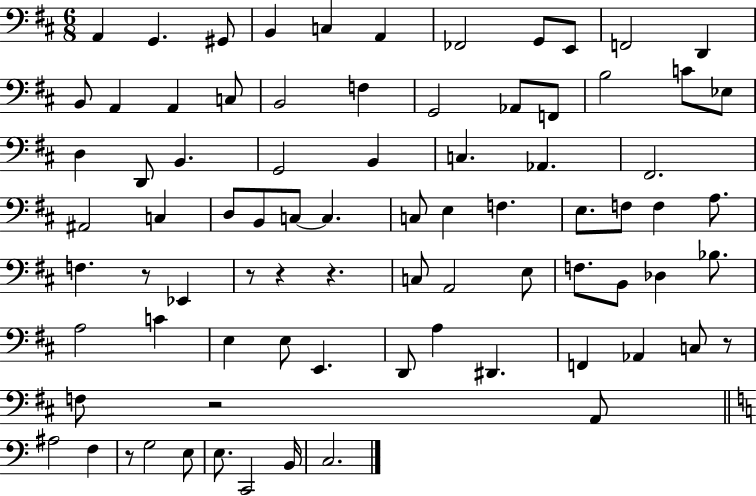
A2/q G2/q. G#2/e B2/q C3/q A2/q Fb2/h G2/e E2/e F2/h D2/q B2/e A2/q A2/q C3/e B2/h F3/q G2/h Ab2/e F2/e B3/h C4/e Eb3/e D3/q D2/e B2/q. G2/h B2/q C3/q. Ab2/q. F#2/h. A#2/h C3/q D3/e B2/e C3/e C3/q. C3/e E3/q F3/q. E3/e. F3/e F3/q A3/e. F3/q. R/e Eb2/q R/e R/q R/q. C3/e A2/h E3/e F3/e. B2/e Db3/q Bb3/e. A3/h C4/q E3/q E3/e E2/q. D2/e A3/q D#2/q. F2/q Ab2/q C3/e R/e F3/e R/h A2/e A#3/h F3/q R/e G3/h E3/e E3/e. C2/h B2/s C3/h.